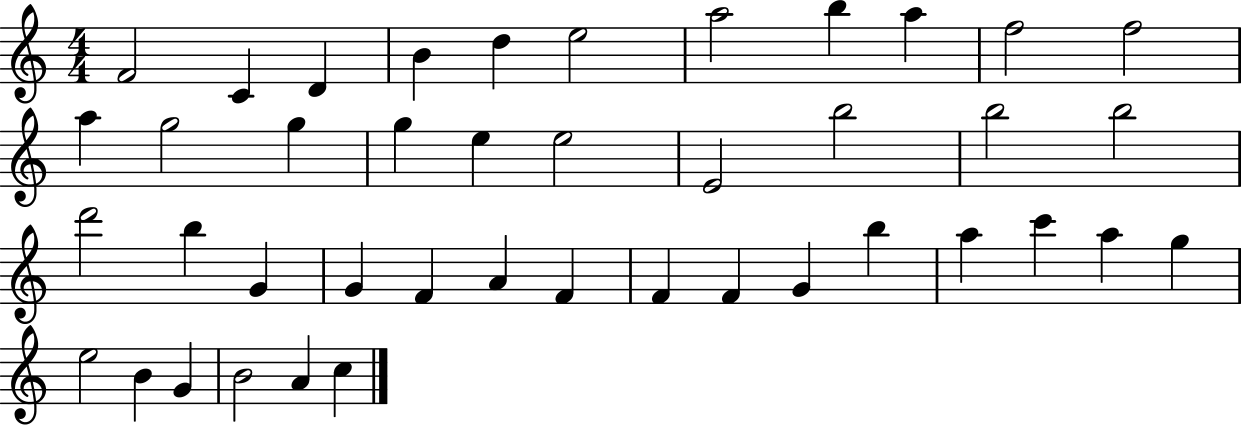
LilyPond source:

{
  \clef treble
  \numericTimeSignature
  \time 4/4
  \key c \major
  f'2 c'4 d'4 | b'4 d''4 e''2 | a''2 b''4 a''4 | f''2 f''2 | \break a''4 g''2 g''4 | g''4 e''4 e''2 | e'2 b''2 | b''2 b''2 | \break d'''2 b''4 g'4 | g'4 f'4 a'4 f'4 | f'4 f'4 g'4 b''4 | a''4 c'''4 a''4 g''4 | \break e''2 b'4 g'4 | b'2 a'4 c''4 | \bar "|."
}